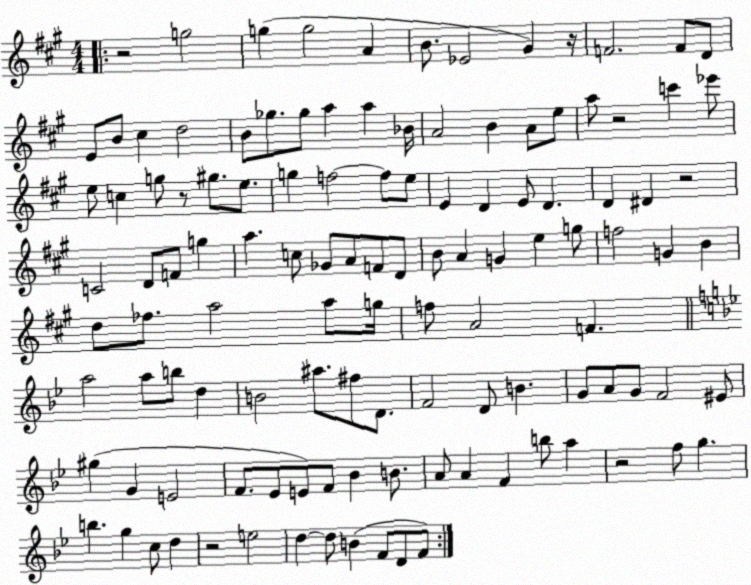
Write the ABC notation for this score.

X:1
T:
M:4/4
L:1/8
K:A
|: z4 =g4 | (=g2 =g4 A2 | B3/2 _E4 G2) z/2 | =F6 =F D |
E B c2 d4 | B _g3/2 _g a2 a2 _B/2 | A4 B2 A e | a z4 =c'2 _e' |
e =c2 =g z ^g3/2 e3/2 | =g2 =f4- =f e | E2 D2 E D3 | D2 ^D2 z4 |
=C4 D =F =g2 | a3 =c _G A =F D | B A2 =G2 e2 =g | =f4 =G2 B2 |
d _f3/2 a4 a =g/2 | =f A4 =F3 ||
K:Bb
a4 a =b d2 | =B4 ^a3/2 ^f D3/2 | F4 D =B3 | G A G F4 ^E |
(^g2 =G2 =E4 | F3/2 E =E) F B2 =B3/2 | A A2 F2 =b a2 | z4 f g3 |
=b3 g2 c d2 | z4 =e4 | d2- d (=B2 F D F) :|